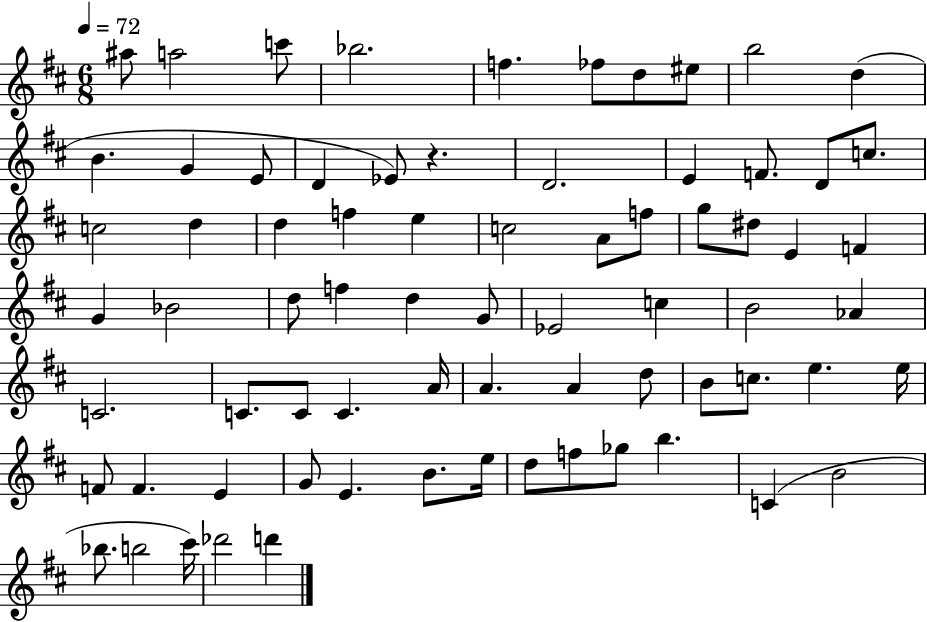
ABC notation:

X:1
T:
M:6/8
L:1/8
Q:1/4=72
K:D
^a =a4 =c' | _b6 | =f3 _f d ^e | b4 (d2 |
B3 G2 E | D2 _E) z3 | D6 | E2 =F3/2 D =c3/2 |
=c4 d2 | d2 =f2 e2 | =c4 A =f | g ^d E2 =F2 |
G2 _B4 | d =f2 d2 G | _E4 =c2 | B4 _A2 |
=C6 | =C3/2 =C =C3 A/2 | A3 A2 d | B =c3/2 e3 e/2 |
=F =F3 E2 | G E3 B3/2 e/2 | d =f _g b3 | (=C2 B4 |
_b3/2 =b4 c'/2) | _d'4 =d'2 |]